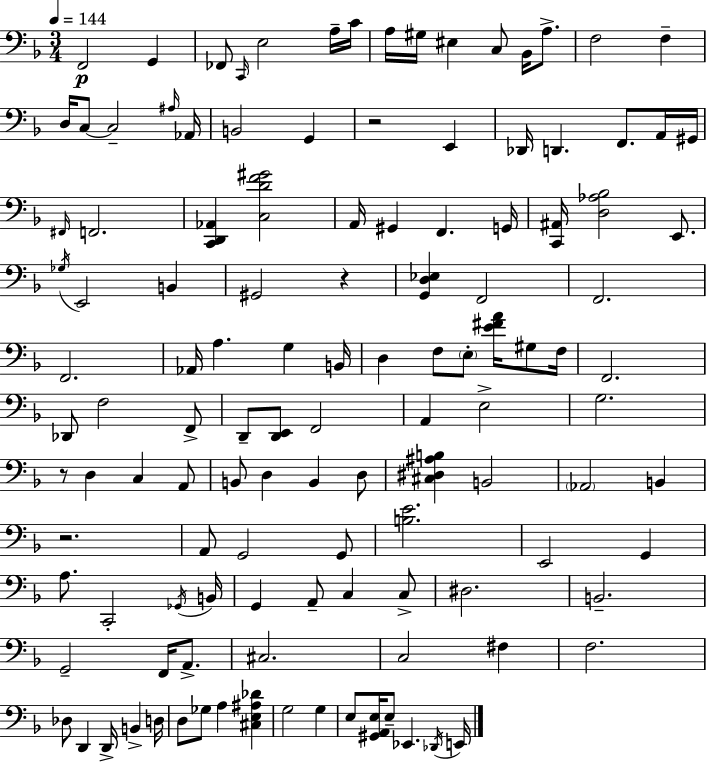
{
  \clef bass
  \numericTimeSignature
  \time 3/4
  \key f \major
  \tempo 4 = 144
  f,2\p g,4 | fes,8 \grace { c,16 } e2 a16-- c'16 | a16 gis16 eis4 c8 bes,16 a8.-> | f2 f4-- | \break d16 c8~ c2-- \grace { ais16 } aes,16 | b,2 g,4 | r2 e,4 | des,16 d,4. f,8. a,16 gis,16 | \break \grace { fis,16 } f,2. | <c, d, aes,>4 <c d' f' gis'>2 | a,16 gis,4 f,4. g,16 | <c, ais,>16 <d aes bes>2 e,8. | \break \acciaccatura { ges16 } e,2 b,4 | gis,2 r4 | <g, d ees>4 f,2 | f,2. | \break f,2. | aes,16 a4. g4 b,16 | d4 f8 \parenthesize e8-. <e' fis' a'>16 gis8 f16 | f,2. | \break des,8 f2 f,8-> | d,8-- <d, e,>8 f,2 | a,4 e2-> | g2. | \break r8 d4 c4 a,8 | b,8 d4 b,4 d8 | <cis dis ais b>4 b,2 | \parenthesize aes,2 b,4 | \break r2. | a,8 g,2 g,8 | <b e'>2. | e,2 g,4 | \break a8. c,2-. \acciaccatura { ges,16 } b,16 | g,4 a,8-- c4 c8-> | dis2. | b,2.-- | \break g,2-- f,16 a,8.-> | cis2. | c2 fis4 | f2. | \break des8 d,4 d,16-> b,4-> d16 | d8 ges8 a4 <cis e ais des'>4 | g2 g4 | e8 <gis, a, e>16 e8-- ees,4. \acciaccatura { des,16 } e,16 | \break \bar "|."
}